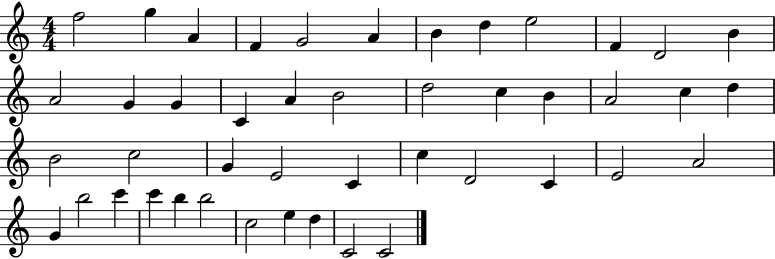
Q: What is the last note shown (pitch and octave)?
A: C4